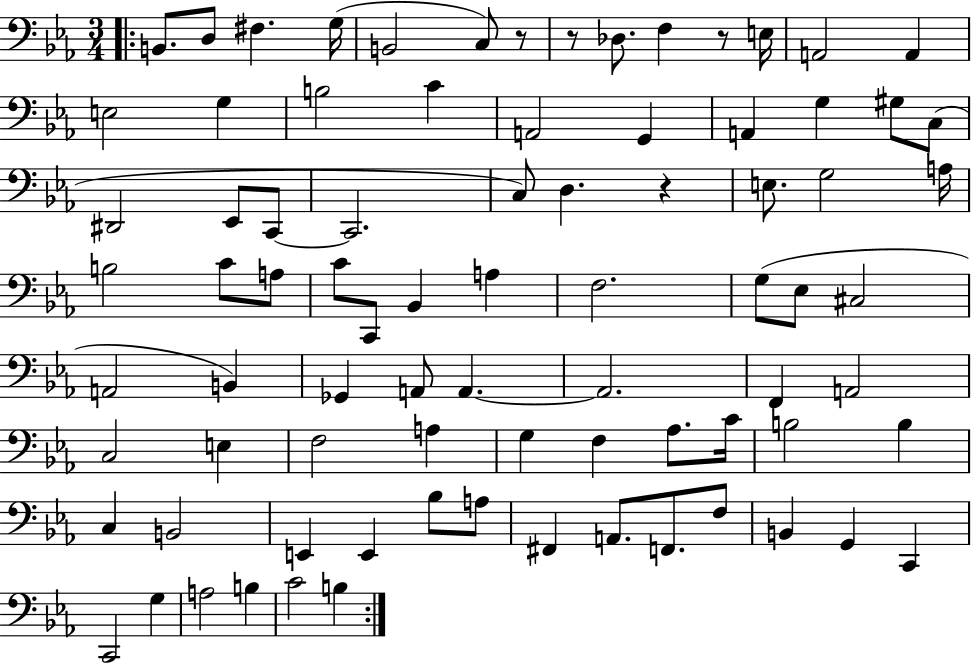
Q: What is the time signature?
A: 3/4